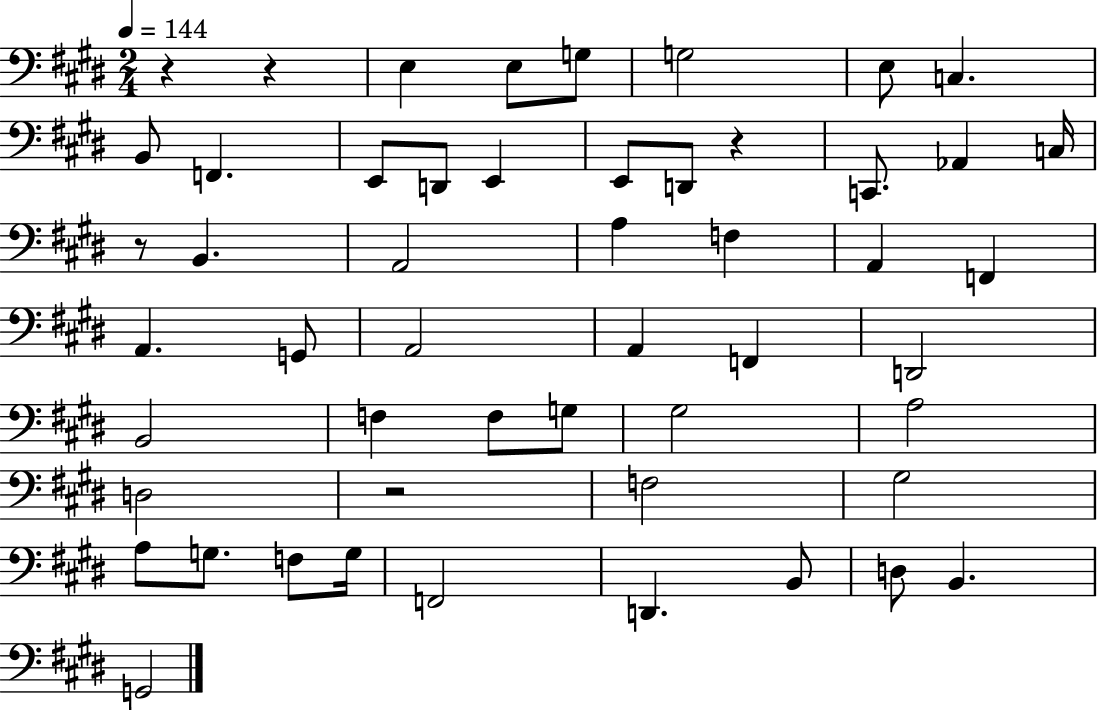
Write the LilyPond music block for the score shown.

{
  \clef bass
  \numericTimeSignature
  \time 2/4
  \key e \major
  \tempo 4 = 144
  r4 r4 | e4 e8 g8 | g2 | e8 c4. | \break b,8 f,4. | e,8 d,8 e,4 | e,8 d,8 r4 | c,8. aes,4 c16 | \break r8 b,4. | a,2 | a4 f4 | a,4 f,4 | \break a,4. g,8 | a,2 | a,4 f,4 | d,2 | \break b,2 | f4 f8 g8 | gis2 | a2 | \break d2 | r2 | f2 | gis2 | \break a8 g8. f8 g16 | f,2 | d,4. b,8 | d8 b,4. | \break g,2 | \bar "|."
}